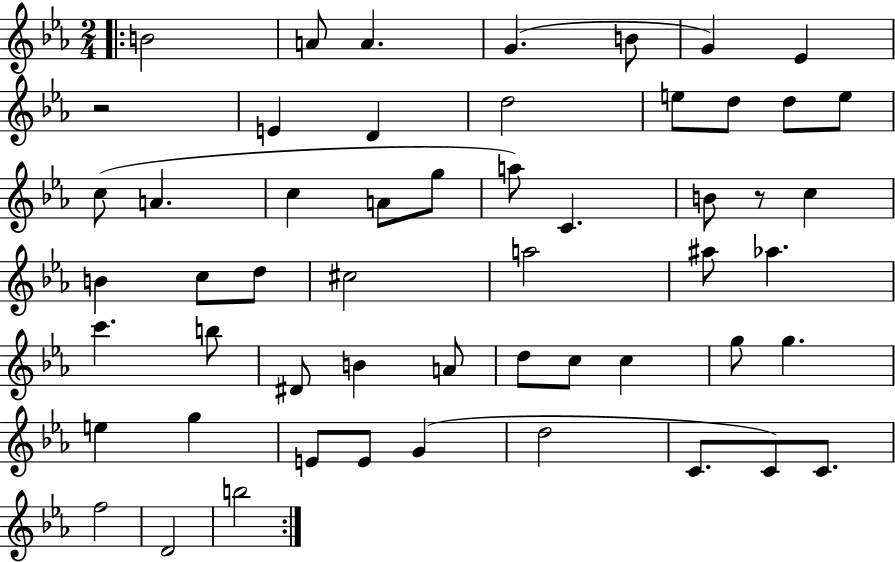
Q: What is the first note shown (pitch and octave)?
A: B4